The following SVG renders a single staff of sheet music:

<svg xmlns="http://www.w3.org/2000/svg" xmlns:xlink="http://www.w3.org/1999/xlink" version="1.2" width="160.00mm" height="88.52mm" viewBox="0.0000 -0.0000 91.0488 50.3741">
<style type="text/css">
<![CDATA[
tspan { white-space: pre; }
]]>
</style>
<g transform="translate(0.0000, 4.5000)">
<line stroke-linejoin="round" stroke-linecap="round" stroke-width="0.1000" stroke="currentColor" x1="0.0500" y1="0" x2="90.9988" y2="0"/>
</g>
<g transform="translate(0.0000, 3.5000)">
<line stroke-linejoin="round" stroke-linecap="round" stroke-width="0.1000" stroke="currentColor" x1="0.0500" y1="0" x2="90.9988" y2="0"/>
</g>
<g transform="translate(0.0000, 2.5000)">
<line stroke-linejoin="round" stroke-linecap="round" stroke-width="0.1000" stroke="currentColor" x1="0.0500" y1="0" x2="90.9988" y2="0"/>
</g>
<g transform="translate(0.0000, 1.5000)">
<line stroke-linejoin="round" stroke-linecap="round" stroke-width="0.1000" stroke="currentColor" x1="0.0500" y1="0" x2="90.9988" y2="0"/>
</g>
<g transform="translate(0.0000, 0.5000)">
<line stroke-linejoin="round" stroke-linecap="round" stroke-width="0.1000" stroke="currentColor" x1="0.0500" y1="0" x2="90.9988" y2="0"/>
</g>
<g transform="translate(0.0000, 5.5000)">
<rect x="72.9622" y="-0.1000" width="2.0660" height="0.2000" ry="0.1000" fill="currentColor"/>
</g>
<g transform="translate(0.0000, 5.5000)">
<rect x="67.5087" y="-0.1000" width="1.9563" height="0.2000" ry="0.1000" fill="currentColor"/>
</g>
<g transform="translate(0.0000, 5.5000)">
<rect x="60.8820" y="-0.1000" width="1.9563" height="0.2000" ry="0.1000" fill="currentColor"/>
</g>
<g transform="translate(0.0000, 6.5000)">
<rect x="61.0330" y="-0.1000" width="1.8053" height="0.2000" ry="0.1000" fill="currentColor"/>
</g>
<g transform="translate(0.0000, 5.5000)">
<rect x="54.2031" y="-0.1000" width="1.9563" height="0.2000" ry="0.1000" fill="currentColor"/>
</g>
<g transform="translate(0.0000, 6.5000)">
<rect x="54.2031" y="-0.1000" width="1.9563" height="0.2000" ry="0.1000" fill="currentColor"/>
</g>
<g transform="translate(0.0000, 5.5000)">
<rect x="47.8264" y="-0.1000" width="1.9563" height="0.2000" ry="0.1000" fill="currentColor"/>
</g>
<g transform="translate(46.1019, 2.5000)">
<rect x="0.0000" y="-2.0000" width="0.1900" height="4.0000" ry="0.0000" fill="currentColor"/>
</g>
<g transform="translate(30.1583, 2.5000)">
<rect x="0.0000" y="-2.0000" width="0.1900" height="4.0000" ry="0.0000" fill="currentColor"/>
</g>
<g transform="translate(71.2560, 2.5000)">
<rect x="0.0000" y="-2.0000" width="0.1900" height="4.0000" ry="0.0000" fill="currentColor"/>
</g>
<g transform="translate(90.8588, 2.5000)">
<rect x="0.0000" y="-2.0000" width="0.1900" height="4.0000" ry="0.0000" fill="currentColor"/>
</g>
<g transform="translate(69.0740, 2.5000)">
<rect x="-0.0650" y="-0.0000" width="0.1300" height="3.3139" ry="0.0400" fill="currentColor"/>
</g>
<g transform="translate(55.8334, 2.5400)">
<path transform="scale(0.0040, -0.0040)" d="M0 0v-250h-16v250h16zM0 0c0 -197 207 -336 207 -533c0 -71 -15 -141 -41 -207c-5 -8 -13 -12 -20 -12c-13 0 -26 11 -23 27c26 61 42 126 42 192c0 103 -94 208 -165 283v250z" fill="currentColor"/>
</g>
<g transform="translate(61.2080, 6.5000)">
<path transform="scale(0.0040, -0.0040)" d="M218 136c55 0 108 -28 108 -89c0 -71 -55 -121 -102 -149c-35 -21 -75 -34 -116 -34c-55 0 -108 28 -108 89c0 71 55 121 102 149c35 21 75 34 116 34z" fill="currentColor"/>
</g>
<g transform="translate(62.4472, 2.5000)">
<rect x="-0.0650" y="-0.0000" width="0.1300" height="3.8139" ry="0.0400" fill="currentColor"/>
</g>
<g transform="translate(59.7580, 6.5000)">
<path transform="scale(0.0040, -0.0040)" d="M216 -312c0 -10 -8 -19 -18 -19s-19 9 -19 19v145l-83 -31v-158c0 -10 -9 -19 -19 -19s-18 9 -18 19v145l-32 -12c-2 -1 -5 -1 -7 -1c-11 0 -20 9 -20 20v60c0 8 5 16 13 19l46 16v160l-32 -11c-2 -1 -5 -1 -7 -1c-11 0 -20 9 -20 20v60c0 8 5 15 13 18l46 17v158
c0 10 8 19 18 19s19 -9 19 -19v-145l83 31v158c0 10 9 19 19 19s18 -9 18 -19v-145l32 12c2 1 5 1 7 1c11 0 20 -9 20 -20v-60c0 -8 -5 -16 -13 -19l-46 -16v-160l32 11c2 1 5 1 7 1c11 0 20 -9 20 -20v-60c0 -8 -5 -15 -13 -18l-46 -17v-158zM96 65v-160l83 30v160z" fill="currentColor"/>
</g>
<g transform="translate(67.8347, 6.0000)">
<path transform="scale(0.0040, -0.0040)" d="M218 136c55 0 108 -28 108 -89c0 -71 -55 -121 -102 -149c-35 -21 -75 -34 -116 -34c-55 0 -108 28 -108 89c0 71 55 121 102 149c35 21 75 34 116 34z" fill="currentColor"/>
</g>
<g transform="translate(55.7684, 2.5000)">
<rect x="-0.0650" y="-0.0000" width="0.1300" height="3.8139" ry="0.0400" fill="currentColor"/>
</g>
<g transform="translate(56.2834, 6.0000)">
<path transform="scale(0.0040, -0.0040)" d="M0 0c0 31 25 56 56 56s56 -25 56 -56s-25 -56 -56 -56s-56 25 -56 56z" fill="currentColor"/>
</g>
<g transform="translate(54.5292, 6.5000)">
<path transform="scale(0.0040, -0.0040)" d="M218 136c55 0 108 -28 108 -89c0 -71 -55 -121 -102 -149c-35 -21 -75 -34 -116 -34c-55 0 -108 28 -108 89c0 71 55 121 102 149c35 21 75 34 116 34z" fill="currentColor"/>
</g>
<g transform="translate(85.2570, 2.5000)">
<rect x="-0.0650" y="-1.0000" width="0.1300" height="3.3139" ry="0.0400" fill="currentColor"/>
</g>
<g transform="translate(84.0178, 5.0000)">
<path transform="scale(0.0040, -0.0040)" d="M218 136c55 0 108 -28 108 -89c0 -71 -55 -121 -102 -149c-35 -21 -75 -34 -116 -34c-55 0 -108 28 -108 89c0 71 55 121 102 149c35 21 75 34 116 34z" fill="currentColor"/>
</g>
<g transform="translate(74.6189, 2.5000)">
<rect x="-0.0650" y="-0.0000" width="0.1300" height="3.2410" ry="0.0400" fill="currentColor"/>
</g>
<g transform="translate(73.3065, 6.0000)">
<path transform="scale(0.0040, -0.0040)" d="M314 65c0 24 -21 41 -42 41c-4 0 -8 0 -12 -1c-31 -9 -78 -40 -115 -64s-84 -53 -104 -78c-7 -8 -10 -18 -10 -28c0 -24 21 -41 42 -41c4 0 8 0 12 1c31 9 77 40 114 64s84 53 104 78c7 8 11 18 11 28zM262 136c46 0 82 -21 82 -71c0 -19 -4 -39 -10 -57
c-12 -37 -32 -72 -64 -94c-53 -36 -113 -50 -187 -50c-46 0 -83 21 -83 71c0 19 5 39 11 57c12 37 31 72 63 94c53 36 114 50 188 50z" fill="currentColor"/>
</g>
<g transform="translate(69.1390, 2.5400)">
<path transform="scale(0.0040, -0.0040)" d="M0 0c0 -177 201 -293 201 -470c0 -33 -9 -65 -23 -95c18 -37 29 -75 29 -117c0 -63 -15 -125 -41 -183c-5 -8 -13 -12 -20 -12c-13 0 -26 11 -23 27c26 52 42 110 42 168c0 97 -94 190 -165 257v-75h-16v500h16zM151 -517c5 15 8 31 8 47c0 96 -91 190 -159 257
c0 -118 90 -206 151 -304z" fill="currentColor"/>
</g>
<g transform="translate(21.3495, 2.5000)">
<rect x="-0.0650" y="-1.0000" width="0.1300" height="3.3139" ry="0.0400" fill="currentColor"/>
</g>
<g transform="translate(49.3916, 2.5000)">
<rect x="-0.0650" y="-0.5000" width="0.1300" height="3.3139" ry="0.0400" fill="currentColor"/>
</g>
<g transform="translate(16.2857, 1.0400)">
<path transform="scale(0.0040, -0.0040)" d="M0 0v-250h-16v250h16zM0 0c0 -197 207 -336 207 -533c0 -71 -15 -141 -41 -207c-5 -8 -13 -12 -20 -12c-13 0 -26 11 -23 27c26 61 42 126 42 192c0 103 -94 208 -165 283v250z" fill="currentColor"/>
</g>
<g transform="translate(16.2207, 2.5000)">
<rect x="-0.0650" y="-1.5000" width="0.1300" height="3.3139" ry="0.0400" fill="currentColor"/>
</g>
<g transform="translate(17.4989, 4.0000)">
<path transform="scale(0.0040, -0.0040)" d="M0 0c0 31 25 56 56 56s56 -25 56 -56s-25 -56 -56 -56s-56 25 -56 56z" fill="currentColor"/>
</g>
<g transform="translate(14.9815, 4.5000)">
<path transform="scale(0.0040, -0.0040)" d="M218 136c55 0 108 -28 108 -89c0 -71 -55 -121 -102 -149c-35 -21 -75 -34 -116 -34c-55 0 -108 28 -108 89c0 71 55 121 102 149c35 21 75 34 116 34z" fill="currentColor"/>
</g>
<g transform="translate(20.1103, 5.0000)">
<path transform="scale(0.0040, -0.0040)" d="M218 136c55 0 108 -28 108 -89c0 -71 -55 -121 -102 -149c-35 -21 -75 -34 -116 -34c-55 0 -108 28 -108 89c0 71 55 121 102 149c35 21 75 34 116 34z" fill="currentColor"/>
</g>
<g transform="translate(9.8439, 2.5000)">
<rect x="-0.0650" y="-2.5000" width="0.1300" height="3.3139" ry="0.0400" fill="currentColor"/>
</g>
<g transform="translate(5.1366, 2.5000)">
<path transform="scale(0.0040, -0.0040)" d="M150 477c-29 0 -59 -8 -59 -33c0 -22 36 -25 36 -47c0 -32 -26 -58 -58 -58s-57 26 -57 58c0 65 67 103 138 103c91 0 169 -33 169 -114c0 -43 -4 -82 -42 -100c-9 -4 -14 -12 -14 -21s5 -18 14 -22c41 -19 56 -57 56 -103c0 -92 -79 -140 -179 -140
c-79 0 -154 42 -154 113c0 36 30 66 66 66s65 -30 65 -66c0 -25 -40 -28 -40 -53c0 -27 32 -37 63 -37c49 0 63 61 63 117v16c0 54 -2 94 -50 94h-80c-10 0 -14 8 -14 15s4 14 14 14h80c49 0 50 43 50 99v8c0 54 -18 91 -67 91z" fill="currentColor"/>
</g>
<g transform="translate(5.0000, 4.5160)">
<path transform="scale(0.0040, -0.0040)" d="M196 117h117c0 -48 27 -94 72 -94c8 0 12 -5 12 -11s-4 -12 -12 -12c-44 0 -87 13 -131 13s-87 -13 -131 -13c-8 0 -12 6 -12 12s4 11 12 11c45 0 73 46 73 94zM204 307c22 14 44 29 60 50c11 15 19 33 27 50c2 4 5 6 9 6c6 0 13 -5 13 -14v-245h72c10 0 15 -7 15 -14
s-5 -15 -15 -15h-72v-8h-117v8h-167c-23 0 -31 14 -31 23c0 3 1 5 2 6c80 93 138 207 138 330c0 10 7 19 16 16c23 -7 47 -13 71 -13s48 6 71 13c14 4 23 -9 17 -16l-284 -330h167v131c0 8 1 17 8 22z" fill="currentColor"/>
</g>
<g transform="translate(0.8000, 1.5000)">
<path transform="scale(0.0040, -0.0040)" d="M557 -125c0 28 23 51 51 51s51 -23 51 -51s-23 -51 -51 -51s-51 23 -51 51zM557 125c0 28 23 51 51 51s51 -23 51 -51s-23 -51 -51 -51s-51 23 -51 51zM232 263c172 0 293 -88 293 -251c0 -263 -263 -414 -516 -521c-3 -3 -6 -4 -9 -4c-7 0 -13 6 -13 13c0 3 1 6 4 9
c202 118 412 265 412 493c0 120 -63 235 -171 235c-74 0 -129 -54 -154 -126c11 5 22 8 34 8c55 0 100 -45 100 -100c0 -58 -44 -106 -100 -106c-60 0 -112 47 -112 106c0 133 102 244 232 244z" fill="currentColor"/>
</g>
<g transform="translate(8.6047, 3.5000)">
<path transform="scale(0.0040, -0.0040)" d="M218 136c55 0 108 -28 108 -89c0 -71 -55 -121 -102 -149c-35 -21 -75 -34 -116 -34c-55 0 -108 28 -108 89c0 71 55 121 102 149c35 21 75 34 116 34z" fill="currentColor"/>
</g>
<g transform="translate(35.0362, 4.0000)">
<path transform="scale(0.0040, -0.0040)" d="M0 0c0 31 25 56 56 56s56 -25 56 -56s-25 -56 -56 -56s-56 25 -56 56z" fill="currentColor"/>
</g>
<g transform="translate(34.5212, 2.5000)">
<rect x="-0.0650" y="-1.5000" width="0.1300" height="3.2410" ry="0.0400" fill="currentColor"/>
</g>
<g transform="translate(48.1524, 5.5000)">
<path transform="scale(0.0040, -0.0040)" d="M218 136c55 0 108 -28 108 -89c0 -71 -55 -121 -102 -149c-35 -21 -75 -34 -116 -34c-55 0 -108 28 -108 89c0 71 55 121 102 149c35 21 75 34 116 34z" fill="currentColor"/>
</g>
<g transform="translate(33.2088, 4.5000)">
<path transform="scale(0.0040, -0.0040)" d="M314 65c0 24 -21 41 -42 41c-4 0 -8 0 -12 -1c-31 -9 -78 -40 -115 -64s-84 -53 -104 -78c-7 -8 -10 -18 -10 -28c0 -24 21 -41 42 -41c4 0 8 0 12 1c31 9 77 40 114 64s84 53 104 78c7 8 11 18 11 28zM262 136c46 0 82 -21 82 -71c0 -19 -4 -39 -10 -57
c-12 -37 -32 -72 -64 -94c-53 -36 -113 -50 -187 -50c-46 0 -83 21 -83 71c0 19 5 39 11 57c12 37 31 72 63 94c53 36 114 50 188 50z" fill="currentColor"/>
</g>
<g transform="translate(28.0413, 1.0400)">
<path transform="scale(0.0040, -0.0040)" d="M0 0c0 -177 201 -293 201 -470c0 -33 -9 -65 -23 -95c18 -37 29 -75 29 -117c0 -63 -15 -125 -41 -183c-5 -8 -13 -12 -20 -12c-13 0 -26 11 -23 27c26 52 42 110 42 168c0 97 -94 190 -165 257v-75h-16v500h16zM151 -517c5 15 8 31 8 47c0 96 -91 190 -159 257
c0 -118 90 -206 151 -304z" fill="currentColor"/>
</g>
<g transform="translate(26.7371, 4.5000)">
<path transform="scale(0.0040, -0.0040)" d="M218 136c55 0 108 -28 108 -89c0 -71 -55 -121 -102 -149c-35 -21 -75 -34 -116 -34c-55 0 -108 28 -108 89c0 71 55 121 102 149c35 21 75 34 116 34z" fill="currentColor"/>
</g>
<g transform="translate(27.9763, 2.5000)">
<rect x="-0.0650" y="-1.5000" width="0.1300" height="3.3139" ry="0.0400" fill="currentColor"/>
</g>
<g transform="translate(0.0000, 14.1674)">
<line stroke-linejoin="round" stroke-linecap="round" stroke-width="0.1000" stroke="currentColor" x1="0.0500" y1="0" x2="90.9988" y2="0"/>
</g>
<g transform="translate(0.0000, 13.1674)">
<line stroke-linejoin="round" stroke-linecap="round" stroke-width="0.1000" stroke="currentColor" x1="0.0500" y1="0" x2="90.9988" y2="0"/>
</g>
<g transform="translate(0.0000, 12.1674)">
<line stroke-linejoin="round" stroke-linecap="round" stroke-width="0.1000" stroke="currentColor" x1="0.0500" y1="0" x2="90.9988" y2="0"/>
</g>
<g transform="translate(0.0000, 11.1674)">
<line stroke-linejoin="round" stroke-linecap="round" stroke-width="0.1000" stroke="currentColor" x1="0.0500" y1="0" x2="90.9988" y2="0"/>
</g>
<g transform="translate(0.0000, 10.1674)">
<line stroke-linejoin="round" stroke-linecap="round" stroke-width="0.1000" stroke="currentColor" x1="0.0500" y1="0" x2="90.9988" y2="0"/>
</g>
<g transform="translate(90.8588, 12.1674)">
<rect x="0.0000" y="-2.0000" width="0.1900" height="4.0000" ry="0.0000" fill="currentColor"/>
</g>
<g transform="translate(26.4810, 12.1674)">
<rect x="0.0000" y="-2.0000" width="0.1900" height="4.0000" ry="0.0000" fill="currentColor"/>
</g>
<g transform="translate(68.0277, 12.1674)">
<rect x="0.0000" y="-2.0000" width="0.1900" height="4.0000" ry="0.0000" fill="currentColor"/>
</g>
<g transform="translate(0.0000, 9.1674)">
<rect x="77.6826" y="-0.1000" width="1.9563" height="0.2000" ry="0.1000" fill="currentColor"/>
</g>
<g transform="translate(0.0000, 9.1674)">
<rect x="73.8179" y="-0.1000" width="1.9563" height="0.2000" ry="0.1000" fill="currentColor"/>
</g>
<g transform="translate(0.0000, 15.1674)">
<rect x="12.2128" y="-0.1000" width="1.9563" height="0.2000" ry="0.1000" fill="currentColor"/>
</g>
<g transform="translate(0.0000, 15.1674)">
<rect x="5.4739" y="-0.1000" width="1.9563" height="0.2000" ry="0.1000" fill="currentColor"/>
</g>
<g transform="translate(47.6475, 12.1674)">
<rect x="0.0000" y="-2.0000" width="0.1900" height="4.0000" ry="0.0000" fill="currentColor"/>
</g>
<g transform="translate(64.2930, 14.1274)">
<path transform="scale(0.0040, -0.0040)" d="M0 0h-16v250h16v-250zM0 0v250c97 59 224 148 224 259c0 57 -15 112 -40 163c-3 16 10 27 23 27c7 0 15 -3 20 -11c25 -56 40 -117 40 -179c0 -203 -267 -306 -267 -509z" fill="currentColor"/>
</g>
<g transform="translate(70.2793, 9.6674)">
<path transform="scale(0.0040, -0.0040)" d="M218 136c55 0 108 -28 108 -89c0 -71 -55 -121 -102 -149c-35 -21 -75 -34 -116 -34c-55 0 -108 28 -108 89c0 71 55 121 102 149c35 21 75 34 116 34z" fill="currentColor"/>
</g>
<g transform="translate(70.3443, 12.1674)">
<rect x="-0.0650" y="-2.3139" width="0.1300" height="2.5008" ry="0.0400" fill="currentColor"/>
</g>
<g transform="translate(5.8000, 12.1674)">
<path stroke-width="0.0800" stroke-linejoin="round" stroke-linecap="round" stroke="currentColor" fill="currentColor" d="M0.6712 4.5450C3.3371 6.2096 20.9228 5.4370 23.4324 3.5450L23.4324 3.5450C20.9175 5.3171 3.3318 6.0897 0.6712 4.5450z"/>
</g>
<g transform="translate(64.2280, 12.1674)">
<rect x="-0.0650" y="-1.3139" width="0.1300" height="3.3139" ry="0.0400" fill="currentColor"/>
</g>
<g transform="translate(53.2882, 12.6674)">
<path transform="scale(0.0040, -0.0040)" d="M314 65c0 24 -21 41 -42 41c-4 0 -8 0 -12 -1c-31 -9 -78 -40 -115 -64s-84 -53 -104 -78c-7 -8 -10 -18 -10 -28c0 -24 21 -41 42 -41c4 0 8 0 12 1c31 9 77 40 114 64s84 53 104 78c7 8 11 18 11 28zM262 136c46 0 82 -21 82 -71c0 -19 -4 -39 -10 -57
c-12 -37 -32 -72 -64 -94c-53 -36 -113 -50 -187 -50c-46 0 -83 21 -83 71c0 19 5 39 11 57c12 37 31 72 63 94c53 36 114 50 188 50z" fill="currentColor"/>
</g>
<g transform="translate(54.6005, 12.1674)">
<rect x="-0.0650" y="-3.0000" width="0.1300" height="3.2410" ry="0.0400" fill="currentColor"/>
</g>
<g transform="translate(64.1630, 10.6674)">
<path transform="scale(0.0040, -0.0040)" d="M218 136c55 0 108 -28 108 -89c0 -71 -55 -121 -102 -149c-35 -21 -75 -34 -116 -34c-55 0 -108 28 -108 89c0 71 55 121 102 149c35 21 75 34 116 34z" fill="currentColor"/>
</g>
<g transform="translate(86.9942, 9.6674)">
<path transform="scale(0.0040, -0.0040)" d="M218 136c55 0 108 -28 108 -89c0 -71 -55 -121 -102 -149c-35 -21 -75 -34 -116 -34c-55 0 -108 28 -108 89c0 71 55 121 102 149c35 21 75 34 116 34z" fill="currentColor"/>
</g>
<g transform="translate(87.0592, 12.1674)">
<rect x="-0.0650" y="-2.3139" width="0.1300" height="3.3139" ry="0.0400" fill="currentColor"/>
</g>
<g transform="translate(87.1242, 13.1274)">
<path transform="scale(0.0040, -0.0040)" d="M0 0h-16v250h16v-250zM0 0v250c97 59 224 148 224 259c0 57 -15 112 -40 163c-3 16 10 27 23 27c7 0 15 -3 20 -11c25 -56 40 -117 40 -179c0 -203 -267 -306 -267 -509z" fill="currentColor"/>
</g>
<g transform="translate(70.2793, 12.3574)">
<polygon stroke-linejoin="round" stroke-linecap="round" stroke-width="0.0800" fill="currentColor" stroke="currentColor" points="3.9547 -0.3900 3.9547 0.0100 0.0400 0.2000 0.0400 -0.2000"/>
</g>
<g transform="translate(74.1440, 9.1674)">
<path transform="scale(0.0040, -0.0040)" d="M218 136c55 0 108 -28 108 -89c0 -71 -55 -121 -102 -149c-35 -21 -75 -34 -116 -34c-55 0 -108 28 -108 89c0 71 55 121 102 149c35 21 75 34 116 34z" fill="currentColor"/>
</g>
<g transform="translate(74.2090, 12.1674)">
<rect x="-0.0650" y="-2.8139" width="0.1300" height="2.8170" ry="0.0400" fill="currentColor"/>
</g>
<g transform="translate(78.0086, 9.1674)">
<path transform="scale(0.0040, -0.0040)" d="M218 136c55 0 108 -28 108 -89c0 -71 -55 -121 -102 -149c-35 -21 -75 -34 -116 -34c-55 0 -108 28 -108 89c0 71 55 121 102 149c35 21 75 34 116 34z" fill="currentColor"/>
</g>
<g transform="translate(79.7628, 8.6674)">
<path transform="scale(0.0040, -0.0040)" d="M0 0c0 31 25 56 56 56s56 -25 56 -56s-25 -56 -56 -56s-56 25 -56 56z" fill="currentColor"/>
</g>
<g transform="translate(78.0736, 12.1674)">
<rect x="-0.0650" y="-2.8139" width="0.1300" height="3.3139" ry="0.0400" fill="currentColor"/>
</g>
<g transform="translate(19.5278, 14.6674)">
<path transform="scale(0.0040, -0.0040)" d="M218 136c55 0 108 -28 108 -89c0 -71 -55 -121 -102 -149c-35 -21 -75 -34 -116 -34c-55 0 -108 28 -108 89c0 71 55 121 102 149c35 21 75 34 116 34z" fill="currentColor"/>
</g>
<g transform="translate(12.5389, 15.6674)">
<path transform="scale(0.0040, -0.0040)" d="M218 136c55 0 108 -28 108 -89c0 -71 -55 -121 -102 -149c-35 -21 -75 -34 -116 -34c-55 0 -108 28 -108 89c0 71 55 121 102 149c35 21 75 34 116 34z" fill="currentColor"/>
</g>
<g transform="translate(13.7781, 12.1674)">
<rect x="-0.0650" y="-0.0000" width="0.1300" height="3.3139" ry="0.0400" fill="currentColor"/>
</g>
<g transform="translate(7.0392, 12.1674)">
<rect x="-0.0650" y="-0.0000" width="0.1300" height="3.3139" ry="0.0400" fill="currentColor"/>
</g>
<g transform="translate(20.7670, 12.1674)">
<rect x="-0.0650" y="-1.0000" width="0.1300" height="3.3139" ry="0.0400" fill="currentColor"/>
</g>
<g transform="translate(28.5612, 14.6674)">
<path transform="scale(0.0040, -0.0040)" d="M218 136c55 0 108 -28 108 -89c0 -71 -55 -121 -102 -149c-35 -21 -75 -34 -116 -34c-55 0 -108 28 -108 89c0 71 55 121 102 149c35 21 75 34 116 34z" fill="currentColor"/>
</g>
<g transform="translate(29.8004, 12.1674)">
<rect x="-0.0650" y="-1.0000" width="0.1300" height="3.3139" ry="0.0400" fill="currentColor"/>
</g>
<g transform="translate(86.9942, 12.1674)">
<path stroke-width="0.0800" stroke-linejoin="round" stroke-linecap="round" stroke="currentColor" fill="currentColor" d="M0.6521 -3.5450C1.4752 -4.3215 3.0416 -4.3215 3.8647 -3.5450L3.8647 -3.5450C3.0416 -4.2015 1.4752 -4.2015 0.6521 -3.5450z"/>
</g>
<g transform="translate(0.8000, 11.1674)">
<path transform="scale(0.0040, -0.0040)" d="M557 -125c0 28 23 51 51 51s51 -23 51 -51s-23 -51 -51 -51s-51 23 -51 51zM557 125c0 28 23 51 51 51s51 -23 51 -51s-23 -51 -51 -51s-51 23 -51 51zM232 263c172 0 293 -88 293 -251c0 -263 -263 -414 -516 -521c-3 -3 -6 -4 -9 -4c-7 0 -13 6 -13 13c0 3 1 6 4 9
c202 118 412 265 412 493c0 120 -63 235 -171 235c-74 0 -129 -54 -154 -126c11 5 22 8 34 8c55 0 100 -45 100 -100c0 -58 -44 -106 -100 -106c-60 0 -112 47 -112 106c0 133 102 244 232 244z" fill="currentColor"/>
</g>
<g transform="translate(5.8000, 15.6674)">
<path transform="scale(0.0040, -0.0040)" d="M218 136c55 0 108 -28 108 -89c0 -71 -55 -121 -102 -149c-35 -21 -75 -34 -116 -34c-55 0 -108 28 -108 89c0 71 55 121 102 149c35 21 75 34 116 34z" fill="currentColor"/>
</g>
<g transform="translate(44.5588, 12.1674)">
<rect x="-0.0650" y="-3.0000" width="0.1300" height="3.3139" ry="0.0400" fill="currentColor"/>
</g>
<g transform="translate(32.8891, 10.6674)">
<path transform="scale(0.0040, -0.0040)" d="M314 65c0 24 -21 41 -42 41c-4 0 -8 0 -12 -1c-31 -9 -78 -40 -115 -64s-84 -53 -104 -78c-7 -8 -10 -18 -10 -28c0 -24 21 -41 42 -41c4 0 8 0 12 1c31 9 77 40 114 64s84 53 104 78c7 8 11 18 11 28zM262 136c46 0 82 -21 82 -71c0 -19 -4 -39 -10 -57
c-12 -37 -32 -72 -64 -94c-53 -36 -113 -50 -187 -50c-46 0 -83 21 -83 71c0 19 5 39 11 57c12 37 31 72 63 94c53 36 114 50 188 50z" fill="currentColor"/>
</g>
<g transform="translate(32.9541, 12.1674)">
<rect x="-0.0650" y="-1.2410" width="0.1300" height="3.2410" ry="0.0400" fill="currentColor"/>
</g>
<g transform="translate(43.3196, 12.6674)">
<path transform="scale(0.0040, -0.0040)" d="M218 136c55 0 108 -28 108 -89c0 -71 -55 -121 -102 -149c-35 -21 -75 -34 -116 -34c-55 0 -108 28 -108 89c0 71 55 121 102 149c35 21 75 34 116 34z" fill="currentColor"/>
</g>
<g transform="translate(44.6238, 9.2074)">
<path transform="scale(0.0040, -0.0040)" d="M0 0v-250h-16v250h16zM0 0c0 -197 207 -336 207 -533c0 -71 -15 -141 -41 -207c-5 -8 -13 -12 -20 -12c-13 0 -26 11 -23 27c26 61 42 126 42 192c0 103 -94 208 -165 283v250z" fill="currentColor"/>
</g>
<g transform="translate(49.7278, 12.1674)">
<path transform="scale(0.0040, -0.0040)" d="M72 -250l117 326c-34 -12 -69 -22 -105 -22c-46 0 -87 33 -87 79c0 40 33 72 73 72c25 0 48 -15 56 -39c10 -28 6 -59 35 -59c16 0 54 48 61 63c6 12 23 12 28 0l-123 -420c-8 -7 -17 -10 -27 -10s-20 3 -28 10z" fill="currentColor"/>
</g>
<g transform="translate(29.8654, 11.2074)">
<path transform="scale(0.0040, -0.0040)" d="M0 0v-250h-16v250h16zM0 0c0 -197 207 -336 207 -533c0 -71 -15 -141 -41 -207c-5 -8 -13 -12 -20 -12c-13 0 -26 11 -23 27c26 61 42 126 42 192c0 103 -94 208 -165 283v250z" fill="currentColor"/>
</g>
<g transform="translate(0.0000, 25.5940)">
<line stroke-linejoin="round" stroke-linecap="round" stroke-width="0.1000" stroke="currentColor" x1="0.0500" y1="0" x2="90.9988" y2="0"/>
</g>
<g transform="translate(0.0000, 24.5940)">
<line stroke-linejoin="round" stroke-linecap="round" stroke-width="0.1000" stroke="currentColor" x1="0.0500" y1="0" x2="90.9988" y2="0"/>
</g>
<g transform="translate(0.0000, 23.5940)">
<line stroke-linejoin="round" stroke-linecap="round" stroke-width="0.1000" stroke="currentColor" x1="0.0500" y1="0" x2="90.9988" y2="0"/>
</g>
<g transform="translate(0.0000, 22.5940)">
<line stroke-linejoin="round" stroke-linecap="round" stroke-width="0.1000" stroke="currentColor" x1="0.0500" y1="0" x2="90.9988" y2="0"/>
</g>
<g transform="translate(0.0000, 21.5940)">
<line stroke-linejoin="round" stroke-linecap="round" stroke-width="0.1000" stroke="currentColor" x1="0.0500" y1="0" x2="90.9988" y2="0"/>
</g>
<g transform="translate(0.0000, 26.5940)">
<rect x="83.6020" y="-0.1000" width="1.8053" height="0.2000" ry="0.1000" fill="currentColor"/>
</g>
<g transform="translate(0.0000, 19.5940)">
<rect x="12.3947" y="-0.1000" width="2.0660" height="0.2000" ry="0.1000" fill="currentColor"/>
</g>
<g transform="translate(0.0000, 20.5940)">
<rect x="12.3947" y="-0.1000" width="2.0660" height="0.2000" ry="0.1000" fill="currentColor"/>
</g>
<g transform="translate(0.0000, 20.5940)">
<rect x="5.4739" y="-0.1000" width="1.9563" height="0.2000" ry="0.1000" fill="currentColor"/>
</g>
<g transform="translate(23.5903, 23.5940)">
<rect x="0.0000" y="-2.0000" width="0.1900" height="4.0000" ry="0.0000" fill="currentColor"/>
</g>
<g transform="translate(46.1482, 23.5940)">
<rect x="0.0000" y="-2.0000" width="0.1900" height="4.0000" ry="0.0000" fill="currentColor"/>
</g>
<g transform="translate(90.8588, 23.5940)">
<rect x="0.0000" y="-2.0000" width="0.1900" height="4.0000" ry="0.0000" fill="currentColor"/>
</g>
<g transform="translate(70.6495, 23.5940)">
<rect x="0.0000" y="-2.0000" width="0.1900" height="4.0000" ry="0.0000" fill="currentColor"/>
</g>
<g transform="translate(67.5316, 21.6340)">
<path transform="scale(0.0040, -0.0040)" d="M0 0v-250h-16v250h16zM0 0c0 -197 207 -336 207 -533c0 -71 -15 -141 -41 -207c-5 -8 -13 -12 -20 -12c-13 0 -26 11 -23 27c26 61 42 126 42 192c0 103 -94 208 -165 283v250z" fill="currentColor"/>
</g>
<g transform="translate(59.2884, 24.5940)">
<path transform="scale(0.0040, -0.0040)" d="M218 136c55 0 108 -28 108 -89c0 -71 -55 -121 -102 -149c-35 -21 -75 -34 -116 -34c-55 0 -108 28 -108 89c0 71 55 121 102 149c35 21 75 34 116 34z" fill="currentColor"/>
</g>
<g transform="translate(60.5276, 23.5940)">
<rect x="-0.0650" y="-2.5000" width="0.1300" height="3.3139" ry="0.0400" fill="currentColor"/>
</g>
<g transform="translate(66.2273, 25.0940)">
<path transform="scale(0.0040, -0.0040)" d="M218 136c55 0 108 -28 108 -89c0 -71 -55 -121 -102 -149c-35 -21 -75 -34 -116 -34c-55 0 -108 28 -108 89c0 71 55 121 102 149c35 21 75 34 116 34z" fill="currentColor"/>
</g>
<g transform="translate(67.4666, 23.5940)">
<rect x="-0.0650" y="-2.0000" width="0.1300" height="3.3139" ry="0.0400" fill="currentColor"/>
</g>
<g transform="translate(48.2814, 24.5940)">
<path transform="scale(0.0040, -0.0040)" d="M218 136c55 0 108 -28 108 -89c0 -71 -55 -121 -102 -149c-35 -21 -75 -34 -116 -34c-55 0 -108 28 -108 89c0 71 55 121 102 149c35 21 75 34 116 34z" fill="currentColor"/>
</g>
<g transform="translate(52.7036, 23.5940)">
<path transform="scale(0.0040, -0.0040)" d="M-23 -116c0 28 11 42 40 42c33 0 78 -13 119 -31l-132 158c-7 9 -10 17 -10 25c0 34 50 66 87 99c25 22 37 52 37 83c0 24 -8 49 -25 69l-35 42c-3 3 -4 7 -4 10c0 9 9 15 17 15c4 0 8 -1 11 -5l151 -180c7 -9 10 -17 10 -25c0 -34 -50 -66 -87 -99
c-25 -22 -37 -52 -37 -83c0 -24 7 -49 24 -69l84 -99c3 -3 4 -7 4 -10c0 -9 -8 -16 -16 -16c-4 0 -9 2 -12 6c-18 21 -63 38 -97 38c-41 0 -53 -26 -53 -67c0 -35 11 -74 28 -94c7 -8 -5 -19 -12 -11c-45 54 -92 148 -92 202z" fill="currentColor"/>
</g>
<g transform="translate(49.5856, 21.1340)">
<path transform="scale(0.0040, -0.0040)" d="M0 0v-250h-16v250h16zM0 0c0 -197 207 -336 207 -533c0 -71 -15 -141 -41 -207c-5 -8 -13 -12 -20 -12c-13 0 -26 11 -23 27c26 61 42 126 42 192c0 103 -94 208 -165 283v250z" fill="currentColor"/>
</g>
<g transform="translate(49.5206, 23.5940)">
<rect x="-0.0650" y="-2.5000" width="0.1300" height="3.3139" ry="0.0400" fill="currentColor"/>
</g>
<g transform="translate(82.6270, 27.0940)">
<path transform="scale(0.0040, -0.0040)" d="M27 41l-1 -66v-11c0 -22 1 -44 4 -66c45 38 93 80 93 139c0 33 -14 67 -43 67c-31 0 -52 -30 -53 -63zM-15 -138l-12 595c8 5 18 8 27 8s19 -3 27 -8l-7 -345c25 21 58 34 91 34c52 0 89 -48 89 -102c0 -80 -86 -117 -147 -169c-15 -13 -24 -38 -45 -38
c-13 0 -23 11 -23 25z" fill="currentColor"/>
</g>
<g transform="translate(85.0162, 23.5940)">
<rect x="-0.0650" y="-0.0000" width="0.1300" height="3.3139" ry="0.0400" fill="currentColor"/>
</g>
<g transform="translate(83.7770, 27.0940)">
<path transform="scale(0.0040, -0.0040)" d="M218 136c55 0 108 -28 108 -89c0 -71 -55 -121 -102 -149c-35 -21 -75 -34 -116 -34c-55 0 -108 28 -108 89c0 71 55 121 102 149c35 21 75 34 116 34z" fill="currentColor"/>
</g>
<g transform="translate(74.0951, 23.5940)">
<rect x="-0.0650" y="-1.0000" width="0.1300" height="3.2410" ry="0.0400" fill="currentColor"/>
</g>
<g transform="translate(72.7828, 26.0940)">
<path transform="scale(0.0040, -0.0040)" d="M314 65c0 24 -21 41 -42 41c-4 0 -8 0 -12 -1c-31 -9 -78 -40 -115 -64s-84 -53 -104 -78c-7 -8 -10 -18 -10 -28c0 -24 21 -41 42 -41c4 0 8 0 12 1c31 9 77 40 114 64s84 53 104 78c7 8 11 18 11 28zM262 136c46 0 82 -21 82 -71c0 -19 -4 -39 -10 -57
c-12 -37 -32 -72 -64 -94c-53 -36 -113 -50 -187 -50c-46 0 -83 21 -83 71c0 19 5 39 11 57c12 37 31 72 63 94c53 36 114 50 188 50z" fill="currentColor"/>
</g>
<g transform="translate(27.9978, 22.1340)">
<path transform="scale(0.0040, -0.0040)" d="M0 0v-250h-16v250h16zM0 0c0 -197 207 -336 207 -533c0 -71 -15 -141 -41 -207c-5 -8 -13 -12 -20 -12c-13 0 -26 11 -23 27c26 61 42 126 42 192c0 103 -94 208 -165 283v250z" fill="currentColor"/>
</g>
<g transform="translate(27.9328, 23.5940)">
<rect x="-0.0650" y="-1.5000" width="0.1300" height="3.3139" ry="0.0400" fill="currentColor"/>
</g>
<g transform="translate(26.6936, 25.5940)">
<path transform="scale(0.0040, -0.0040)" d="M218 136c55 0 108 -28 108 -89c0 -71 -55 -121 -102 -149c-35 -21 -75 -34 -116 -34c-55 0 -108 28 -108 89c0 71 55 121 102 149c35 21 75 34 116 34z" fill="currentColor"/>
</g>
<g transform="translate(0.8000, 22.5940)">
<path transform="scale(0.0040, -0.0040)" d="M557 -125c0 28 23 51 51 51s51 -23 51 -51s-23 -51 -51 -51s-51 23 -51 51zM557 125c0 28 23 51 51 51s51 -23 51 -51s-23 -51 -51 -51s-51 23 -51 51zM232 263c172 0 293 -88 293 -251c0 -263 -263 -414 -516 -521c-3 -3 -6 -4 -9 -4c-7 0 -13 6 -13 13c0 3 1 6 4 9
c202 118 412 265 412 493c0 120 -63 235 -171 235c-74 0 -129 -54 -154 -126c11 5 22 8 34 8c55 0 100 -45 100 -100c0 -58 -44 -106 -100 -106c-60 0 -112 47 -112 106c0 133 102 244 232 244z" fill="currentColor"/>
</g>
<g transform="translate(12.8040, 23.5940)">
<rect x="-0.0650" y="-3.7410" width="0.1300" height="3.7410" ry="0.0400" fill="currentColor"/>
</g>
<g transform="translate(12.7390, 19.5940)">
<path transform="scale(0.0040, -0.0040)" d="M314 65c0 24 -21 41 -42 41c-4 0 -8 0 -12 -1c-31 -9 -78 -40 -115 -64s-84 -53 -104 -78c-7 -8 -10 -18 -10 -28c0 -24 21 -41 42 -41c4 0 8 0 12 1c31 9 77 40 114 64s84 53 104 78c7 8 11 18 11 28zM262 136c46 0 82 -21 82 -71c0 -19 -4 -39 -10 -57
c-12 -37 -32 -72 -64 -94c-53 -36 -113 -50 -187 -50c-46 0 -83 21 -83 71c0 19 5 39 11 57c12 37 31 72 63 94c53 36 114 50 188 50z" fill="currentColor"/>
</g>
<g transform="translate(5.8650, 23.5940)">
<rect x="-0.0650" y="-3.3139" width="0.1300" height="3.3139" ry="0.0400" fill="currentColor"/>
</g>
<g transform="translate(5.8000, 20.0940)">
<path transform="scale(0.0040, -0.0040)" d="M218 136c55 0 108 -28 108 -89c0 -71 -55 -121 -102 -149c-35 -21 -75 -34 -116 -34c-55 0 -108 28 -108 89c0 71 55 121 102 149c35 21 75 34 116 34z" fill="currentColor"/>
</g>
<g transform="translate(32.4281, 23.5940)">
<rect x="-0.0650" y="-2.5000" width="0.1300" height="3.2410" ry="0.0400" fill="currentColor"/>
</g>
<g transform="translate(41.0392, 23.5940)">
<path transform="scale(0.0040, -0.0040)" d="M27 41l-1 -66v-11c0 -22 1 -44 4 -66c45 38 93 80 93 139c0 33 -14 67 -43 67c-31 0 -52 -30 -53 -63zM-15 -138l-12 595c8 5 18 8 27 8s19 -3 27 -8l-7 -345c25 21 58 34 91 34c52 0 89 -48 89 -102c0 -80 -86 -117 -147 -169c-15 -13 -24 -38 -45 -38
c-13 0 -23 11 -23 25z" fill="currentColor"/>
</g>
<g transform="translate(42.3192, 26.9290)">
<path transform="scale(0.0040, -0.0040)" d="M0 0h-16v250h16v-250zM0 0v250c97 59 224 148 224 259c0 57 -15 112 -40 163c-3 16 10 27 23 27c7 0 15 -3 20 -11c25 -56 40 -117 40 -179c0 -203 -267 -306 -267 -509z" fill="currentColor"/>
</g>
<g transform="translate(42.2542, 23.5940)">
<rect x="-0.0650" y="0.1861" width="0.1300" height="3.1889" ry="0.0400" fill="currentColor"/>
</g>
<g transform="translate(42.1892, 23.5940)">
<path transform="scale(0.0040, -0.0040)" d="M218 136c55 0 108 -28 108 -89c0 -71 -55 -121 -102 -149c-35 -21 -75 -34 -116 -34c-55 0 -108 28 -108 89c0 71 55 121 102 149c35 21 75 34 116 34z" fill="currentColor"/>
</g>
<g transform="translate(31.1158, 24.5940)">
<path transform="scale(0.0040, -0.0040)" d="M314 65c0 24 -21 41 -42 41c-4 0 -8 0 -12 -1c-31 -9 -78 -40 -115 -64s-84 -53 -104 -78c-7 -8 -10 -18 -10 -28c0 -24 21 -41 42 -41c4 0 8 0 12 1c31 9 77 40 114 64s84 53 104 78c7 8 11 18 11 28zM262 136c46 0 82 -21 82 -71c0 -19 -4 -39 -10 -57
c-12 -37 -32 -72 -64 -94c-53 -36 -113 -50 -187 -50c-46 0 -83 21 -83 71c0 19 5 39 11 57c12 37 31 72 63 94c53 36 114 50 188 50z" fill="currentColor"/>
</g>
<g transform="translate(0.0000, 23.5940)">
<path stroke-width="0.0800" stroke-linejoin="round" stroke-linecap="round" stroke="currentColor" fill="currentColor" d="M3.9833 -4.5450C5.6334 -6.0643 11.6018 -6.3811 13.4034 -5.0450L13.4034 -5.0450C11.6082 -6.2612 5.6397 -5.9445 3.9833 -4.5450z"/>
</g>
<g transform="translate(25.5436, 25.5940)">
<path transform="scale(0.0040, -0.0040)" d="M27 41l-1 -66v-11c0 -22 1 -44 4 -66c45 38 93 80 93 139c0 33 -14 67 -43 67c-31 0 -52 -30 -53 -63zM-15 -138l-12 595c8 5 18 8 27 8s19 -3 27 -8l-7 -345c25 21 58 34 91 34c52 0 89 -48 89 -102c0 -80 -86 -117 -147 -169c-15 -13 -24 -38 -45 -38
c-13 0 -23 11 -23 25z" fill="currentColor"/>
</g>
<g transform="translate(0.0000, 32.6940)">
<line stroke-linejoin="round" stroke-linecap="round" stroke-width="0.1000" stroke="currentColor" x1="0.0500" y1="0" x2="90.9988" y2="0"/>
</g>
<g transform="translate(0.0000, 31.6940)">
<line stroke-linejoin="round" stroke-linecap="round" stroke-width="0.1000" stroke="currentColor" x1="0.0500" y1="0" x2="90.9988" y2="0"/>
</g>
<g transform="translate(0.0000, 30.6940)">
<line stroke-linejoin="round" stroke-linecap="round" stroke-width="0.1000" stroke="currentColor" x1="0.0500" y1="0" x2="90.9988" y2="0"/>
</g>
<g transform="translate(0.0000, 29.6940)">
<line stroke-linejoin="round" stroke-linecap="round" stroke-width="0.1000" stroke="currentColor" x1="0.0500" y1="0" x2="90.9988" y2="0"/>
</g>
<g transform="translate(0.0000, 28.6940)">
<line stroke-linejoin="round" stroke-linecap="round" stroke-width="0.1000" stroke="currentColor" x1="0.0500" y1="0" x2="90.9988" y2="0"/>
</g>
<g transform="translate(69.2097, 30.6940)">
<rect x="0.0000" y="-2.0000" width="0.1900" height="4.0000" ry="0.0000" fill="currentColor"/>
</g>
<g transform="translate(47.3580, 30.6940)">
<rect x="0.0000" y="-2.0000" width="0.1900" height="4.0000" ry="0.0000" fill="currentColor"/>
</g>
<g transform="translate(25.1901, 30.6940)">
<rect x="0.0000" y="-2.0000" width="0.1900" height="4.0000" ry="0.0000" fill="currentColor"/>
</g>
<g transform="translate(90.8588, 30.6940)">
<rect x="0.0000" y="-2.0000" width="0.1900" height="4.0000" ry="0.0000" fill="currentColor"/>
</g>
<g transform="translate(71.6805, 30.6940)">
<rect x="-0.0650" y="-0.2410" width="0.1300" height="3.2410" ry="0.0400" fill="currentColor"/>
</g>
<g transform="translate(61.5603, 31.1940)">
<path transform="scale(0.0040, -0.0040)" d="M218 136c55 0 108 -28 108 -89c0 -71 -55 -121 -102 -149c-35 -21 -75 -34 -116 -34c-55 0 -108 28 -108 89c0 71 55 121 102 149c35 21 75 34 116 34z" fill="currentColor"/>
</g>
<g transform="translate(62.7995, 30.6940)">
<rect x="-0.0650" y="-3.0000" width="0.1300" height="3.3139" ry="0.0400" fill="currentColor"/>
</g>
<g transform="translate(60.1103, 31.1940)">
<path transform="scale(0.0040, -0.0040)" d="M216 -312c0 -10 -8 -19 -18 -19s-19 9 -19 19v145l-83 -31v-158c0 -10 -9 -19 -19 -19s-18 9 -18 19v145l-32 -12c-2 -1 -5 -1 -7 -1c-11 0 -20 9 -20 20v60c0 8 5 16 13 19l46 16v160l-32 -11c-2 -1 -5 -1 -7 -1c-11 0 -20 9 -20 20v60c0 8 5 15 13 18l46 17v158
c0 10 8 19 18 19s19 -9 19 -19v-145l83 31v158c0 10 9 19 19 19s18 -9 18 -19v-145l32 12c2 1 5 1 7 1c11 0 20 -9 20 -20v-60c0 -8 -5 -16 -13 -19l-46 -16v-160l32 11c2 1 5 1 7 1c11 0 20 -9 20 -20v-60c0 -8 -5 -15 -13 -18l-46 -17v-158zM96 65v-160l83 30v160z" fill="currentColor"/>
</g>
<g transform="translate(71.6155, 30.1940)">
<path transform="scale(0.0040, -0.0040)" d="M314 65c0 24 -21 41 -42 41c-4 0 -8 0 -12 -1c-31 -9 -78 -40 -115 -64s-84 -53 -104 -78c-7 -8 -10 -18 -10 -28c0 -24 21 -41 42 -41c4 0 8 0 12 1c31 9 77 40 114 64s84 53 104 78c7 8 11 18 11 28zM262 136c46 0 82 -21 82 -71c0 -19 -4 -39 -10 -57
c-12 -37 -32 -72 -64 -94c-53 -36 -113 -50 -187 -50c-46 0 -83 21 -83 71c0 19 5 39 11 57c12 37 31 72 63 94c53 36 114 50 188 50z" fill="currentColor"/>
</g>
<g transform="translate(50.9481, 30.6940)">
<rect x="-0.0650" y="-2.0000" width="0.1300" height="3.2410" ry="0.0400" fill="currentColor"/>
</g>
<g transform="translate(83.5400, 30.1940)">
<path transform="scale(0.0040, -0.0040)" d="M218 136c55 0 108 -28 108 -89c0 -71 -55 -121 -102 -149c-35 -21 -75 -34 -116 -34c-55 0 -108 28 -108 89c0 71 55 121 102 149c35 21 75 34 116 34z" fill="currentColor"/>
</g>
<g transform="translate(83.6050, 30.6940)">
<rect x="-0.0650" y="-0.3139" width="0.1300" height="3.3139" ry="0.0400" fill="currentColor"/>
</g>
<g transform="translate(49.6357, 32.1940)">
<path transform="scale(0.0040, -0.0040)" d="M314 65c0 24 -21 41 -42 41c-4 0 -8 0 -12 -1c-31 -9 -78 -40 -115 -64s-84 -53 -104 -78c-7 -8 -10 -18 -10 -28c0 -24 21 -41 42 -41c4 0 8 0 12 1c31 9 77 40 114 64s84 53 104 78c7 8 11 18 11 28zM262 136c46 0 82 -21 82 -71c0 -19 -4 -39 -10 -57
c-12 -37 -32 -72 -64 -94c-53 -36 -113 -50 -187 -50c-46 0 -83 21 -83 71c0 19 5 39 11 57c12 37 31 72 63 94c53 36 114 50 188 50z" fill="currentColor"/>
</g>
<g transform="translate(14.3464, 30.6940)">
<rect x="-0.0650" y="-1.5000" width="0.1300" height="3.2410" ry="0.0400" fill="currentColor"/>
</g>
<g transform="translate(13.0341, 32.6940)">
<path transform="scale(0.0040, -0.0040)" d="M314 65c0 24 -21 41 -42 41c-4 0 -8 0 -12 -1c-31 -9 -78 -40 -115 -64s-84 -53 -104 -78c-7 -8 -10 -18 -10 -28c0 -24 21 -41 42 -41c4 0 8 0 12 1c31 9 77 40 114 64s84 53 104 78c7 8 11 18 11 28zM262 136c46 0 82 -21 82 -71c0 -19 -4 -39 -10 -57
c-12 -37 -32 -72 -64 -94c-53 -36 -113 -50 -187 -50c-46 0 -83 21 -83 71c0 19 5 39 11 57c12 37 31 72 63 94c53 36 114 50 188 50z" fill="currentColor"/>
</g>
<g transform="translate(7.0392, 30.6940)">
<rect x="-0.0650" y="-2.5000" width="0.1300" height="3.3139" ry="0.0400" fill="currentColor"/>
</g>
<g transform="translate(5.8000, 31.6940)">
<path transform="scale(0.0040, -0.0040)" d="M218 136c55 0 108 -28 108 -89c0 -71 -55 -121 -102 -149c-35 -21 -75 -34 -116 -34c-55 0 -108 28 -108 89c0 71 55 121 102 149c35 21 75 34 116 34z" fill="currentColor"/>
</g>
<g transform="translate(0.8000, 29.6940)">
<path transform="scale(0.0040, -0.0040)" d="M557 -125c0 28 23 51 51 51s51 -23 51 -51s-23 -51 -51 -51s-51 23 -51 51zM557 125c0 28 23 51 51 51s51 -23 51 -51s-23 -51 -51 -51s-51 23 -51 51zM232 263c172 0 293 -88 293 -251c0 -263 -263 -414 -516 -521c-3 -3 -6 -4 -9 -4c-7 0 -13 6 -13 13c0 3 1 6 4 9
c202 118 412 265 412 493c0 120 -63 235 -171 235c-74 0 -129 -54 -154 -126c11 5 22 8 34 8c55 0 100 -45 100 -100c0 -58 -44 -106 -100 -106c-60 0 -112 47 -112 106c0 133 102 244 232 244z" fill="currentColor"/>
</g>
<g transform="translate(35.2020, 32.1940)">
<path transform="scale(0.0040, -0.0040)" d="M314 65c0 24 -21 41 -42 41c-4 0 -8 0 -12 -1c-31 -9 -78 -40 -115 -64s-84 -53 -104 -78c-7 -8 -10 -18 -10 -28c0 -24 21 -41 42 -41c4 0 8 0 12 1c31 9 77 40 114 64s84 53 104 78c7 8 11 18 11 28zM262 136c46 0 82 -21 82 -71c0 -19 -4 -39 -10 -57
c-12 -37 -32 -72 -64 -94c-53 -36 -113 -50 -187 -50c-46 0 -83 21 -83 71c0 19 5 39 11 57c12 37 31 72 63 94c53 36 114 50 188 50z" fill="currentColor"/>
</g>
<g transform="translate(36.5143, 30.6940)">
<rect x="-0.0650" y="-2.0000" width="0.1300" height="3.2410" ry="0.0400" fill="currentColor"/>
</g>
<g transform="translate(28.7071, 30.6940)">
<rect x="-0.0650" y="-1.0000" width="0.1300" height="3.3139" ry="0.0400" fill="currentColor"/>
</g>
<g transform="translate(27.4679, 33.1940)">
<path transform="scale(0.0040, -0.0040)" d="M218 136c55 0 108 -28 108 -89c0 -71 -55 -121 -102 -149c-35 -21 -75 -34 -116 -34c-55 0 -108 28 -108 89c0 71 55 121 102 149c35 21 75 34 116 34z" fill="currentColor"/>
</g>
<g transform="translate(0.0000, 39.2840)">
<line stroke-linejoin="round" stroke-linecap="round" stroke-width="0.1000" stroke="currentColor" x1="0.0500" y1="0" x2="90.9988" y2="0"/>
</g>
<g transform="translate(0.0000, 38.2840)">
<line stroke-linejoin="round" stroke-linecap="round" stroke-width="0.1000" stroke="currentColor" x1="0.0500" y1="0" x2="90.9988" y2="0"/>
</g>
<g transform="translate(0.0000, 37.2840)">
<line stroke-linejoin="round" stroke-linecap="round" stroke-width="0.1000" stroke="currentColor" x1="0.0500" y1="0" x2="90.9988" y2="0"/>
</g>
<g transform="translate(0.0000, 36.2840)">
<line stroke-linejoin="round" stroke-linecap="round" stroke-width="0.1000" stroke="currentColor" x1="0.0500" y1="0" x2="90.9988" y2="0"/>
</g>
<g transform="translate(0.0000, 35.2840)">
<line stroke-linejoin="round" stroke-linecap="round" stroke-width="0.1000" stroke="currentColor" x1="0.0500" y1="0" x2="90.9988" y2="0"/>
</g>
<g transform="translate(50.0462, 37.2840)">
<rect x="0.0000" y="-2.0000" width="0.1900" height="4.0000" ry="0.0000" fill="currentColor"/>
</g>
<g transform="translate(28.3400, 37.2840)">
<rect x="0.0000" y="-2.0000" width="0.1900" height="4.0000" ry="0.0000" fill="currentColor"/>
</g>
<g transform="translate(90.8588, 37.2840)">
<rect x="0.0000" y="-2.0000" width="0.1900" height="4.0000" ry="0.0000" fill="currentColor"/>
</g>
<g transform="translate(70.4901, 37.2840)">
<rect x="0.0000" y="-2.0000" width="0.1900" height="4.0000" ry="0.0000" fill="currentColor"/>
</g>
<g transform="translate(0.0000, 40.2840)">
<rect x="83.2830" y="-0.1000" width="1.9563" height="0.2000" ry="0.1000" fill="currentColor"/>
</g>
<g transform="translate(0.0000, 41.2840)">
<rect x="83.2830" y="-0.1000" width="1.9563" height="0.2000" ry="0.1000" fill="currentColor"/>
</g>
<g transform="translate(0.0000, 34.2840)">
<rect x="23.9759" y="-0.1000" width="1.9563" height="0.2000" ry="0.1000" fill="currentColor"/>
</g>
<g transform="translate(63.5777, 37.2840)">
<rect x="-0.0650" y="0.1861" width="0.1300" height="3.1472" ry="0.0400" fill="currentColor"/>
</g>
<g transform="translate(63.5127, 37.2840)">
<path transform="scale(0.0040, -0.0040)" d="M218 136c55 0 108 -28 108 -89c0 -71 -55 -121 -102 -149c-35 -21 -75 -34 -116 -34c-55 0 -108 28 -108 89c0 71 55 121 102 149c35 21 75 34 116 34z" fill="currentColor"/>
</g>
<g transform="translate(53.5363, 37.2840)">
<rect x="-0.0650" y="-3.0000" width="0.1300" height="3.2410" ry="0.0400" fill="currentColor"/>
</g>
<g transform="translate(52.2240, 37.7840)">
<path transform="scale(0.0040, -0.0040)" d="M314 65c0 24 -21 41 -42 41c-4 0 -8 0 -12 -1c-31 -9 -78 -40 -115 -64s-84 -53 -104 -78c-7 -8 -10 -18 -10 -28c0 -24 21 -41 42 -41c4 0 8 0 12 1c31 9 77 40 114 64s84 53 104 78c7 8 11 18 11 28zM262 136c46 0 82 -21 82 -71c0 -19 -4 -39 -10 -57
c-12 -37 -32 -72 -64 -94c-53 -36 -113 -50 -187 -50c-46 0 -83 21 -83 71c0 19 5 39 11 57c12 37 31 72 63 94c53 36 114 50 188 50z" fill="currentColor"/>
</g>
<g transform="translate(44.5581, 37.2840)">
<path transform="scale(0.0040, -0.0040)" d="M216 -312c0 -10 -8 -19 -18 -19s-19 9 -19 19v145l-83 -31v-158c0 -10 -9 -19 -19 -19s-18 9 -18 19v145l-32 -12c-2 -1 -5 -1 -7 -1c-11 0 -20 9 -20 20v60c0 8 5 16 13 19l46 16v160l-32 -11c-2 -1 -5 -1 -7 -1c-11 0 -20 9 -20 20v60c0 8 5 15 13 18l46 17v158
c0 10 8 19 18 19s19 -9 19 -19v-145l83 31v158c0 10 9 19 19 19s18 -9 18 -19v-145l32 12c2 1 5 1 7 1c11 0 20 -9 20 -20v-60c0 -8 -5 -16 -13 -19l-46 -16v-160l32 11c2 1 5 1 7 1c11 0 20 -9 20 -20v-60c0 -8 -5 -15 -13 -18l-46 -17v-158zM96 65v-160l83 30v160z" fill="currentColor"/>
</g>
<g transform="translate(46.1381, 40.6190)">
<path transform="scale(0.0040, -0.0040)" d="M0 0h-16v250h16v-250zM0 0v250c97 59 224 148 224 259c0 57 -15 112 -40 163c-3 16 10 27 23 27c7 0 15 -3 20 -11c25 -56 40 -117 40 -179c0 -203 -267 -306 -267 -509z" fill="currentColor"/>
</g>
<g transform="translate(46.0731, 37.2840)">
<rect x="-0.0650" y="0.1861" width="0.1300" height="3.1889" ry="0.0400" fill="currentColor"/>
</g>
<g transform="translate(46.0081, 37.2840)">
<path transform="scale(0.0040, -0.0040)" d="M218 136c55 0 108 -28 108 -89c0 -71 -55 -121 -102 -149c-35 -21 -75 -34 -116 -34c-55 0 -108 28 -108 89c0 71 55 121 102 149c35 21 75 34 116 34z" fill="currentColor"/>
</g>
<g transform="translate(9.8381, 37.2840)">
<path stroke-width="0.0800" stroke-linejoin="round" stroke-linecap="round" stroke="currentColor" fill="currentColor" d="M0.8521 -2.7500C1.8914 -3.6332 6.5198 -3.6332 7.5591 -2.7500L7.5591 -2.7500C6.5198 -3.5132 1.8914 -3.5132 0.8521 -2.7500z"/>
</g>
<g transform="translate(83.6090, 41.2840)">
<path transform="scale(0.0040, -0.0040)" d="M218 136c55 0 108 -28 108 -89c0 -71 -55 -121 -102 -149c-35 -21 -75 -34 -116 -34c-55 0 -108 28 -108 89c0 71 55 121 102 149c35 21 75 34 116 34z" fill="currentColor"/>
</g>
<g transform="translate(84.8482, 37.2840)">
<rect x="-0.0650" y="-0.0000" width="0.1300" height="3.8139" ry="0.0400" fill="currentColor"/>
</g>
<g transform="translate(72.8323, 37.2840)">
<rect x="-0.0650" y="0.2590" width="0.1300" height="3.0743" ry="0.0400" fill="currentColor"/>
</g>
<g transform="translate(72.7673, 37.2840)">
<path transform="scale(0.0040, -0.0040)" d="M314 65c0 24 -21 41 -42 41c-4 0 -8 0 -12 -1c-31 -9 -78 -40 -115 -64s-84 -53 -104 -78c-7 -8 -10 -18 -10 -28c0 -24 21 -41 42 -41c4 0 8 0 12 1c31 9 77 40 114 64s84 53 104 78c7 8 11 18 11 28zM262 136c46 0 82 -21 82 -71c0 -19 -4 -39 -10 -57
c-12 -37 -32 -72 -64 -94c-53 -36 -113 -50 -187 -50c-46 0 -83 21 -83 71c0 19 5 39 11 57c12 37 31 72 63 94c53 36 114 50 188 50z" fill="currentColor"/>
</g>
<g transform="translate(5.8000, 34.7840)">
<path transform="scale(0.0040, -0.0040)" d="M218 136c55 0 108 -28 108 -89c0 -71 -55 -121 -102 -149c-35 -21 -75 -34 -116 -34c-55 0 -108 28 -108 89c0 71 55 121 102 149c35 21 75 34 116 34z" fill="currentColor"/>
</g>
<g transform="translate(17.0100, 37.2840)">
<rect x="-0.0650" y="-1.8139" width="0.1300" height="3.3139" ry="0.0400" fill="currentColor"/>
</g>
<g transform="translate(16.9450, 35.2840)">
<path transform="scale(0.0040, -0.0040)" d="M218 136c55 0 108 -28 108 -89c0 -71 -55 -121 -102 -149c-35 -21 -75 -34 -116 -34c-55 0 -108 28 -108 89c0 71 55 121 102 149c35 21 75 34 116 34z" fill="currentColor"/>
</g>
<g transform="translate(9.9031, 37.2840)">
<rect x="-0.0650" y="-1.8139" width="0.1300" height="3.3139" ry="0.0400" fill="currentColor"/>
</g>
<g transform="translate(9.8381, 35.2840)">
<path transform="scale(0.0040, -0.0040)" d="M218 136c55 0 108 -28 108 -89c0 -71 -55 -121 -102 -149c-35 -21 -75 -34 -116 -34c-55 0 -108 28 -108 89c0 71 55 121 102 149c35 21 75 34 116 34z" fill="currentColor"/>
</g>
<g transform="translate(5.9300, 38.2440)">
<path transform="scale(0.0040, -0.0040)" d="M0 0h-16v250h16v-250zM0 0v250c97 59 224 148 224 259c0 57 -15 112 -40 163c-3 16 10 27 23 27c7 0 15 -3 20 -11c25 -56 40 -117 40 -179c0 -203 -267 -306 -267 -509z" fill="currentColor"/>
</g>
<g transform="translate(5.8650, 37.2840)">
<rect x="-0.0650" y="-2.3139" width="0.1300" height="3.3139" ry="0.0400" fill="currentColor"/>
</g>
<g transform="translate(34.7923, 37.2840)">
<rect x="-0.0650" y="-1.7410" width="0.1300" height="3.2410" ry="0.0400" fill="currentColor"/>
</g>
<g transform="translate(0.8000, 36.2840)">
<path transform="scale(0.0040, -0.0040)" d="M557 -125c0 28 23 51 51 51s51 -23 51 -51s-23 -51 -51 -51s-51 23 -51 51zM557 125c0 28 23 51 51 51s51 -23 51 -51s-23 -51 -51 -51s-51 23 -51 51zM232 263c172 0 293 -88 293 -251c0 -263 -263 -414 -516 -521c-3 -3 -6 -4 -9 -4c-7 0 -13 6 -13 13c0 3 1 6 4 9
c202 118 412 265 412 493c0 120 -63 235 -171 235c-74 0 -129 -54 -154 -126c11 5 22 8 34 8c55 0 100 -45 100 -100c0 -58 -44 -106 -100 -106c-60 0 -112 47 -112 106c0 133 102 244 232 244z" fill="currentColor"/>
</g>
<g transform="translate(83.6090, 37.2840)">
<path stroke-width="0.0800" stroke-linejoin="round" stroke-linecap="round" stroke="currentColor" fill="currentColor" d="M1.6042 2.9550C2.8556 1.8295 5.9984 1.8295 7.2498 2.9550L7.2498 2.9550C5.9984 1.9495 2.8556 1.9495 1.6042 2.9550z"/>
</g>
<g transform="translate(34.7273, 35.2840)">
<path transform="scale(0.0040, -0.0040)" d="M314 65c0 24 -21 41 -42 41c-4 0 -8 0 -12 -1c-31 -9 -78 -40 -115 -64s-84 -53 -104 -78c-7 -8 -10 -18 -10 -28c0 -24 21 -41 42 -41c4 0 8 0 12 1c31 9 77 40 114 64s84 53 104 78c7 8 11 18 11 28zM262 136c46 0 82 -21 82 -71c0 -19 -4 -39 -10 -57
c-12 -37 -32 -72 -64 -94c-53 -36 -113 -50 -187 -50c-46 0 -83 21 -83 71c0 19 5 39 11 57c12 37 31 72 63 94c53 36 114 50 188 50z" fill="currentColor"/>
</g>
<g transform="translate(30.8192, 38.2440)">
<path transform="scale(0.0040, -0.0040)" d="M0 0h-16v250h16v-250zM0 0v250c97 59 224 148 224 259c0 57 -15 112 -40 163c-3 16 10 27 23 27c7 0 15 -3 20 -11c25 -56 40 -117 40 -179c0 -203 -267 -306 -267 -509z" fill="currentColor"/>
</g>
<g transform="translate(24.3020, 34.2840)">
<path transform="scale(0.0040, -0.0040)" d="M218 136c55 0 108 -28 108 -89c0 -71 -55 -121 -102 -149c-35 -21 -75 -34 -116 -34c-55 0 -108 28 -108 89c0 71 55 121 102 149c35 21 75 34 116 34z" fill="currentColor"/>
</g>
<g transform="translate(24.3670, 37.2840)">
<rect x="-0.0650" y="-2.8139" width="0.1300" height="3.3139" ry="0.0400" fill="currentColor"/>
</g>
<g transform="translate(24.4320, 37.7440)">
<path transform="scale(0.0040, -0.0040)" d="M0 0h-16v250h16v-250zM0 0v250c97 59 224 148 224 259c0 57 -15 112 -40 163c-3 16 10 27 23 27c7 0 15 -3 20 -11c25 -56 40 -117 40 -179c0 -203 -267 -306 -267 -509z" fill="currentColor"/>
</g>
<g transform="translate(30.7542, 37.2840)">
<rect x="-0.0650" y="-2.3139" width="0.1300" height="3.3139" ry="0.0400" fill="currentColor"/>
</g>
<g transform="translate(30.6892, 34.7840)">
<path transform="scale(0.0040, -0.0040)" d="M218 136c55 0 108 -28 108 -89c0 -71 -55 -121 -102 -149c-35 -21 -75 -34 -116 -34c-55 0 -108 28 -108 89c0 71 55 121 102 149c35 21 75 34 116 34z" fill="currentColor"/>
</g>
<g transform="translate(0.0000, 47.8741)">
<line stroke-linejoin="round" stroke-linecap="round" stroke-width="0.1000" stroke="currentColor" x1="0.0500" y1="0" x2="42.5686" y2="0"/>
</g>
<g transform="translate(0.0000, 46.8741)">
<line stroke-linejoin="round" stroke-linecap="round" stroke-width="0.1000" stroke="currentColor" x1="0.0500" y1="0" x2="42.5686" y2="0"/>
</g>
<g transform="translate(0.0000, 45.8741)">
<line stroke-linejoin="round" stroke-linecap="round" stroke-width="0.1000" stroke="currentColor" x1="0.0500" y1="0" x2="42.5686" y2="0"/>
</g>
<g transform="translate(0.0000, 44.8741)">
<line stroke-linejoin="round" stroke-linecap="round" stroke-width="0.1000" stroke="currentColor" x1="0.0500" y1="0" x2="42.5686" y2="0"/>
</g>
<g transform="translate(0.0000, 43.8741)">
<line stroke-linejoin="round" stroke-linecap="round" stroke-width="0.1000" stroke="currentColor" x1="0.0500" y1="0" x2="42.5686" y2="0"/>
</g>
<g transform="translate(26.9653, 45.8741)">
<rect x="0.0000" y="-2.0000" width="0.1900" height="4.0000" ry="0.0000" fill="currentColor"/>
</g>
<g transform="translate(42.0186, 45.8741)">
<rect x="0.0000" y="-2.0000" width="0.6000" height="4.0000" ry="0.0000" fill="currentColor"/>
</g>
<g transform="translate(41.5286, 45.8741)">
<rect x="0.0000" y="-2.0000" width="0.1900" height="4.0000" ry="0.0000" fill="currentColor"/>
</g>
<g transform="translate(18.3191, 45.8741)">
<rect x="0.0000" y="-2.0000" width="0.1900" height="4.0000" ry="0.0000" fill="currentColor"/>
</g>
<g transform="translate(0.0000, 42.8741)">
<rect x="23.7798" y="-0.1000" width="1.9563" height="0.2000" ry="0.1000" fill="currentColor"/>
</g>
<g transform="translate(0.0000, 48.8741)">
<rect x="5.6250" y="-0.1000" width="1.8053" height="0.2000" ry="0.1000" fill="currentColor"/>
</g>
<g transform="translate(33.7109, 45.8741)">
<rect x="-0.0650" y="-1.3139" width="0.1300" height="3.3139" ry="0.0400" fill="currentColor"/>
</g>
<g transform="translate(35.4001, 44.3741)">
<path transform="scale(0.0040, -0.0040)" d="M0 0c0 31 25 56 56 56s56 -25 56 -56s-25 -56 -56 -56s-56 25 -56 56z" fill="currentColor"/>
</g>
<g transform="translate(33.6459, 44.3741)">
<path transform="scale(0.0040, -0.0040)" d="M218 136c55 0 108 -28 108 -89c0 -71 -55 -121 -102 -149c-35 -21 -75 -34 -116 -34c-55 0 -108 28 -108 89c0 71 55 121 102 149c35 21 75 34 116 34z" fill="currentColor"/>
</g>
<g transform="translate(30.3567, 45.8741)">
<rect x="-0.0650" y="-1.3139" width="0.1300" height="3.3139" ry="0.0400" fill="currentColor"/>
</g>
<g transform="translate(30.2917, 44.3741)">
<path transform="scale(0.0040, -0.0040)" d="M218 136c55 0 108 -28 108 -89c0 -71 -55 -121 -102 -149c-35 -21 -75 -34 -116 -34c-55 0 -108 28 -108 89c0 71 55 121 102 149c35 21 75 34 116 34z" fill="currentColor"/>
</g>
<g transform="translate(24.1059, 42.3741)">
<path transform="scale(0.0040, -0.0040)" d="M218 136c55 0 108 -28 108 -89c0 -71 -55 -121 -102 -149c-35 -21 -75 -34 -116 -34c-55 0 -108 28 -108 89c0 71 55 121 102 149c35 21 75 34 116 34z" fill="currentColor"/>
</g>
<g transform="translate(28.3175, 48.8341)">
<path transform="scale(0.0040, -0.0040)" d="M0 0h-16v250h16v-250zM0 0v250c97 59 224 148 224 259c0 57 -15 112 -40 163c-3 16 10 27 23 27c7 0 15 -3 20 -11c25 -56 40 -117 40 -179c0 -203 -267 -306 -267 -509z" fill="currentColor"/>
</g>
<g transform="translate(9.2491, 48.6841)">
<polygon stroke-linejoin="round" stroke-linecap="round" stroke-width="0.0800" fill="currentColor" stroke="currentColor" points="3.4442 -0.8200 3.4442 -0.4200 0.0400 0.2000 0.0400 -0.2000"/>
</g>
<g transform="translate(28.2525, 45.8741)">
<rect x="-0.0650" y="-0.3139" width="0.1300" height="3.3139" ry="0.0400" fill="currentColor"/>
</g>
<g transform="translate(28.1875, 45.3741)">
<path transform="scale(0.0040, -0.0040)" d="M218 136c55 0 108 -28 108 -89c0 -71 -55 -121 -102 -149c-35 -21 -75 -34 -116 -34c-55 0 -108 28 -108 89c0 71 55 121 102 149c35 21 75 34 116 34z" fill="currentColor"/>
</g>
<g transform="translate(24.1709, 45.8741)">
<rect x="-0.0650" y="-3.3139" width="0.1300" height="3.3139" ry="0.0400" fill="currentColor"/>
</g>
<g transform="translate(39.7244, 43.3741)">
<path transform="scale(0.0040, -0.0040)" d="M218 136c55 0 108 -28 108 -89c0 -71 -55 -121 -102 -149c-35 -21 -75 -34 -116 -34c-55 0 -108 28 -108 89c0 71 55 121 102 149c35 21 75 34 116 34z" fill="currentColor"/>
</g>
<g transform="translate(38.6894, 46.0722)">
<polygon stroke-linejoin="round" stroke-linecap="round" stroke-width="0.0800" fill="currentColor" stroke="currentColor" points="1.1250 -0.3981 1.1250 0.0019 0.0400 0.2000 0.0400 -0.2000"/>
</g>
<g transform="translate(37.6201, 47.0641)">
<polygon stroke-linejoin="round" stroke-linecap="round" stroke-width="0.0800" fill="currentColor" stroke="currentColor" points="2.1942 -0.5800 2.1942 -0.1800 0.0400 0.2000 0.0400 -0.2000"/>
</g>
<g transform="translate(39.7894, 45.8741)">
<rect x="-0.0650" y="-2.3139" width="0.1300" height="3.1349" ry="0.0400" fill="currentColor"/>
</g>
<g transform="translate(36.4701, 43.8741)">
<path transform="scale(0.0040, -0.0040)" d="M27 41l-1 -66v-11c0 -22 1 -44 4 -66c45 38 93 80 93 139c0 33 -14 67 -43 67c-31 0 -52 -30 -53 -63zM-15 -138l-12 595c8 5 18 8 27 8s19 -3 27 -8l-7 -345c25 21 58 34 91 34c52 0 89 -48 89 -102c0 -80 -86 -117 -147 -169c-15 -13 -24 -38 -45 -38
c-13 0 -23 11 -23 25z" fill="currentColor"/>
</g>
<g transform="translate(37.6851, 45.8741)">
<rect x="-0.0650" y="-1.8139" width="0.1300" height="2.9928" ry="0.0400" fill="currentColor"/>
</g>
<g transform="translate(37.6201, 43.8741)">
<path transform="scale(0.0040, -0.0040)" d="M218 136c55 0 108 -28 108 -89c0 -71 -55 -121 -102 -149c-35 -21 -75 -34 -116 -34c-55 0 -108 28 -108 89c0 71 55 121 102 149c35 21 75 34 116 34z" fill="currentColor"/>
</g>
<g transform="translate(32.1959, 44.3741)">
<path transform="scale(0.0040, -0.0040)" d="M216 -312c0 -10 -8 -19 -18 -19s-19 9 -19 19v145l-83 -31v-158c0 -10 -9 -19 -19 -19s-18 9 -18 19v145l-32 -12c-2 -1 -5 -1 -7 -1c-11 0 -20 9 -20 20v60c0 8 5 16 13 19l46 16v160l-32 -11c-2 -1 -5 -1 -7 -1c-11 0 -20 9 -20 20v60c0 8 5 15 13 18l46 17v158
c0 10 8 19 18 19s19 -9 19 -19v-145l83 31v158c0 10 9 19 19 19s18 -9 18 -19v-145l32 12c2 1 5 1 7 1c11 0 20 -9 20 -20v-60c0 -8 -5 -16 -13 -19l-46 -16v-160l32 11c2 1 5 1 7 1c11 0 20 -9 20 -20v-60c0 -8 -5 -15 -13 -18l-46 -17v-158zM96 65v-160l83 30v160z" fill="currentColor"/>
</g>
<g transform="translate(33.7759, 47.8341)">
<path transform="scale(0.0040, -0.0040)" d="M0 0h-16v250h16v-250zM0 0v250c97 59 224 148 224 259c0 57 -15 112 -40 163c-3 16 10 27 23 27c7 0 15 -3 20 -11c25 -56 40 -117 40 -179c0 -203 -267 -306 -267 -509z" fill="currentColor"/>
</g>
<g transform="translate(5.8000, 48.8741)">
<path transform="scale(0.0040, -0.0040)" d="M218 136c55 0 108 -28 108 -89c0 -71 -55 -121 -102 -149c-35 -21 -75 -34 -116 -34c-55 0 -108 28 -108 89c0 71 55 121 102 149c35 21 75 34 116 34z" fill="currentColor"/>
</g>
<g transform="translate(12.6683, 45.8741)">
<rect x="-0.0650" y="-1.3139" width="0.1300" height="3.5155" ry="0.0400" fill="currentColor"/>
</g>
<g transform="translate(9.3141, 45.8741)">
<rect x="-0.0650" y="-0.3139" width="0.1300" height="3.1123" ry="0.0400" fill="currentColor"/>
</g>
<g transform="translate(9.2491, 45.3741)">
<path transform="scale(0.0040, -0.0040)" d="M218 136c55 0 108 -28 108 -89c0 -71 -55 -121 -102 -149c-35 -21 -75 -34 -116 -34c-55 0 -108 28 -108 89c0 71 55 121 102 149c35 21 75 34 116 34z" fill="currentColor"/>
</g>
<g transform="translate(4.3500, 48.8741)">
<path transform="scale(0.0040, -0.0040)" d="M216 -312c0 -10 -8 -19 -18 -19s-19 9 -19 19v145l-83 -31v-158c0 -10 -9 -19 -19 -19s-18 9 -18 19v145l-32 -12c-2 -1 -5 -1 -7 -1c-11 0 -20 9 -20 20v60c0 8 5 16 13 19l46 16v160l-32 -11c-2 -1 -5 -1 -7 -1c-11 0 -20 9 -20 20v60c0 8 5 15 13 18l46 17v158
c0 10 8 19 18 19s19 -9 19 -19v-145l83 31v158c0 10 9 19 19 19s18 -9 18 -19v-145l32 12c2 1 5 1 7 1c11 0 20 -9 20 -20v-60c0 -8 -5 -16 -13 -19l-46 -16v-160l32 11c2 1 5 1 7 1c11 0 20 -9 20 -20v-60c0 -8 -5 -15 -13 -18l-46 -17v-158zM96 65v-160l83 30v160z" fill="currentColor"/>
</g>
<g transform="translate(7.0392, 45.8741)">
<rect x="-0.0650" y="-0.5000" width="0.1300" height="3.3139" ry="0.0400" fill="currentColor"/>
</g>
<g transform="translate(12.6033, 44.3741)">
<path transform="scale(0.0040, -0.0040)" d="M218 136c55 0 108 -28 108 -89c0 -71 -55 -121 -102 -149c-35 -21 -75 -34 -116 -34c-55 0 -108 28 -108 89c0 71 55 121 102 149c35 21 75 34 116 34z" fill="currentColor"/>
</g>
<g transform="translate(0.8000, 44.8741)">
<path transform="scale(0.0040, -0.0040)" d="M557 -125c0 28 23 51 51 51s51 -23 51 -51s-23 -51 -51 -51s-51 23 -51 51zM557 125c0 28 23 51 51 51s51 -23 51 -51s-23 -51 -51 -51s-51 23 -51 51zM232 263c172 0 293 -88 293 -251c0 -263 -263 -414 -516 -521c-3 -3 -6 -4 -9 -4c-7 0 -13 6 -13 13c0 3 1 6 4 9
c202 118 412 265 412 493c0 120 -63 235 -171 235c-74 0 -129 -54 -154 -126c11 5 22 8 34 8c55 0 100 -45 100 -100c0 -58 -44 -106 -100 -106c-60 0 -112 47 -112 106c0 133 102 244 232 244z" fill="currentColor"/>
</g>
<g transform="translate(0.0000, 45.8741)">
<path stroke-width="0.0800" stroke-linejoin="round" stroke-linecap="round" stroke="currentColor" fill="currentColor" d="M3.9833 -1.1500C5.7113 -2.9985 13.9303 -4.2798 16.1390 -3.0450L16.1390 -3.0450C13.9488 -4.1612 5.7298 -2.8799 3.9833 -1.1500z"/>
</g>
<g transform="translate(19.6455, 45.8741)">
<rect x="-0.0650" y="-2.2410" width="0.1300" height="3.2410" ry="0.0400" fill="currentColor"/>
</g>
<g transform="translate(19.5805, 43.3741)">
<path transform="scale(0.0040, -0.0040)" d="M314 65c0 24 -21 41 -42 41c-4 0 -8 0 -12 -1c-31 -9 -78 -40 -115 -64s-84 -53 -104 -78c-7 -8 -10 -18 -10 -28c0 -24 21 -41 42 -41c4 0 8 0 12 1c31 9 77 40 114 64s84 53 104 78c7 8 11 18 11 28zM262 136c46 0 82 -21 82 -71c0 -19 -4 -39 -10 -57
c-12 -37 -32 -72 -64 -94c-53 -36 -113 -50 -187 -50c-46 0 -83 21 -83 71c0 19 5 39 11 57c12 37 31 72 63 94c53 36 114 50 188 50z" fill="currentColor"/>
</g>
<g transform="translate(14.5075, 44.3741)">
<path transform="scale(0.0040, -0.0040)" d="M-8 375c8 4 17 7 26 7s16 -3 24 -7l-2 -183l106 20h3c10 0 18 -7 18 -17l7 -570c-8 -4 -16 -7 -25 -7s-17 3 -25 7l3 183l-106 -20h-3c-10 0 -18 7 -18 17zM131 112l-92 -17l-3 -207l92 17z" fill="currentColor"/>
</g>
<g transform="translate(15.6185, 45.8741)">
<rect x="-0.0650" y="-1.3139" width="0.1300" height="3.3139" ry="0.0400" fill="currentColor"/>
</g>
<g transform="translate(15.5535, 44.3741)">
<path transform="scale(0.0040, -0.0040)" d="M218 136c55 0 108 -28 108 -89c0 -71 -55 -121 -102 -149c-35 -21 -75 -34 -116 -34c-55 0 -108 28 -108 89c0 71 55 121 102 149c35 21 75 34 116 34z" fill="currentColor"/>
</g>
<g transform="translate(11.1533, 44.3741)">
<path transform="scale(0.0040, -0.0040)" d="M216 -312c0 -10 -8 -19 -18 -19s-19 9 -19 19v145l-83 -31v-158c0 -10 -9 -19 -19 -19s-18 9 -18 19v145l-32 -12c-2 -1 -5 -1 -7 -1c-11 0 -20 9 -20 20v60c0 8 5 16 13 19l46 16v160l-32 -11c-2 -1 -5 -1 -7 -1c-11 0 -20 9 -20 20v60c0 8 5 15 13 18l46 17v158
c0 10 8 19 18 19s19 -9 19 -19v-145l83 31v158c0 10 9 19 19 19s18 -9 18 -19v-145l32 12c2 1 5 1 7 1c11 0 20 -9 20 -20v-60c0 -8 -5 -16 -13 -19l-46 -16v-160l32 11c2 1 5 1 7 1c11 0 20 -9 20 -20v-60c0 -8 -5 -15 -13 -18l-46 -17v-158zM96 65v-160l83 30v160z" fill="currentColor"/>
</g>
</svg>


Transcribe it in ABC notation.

X:1
T:
M:3/4
L:1/8
K:C clef=bass
B,,2 G,,3/2 F,,2 G,,/2 | G,,6 | E,,2 C,,3/2 ^C,,2 D,,/2 | D,,4 F,,2 |
(D,,2 D,,2 F,,2 | F,,) G,4 C, | z C,4 G, | B, C C3 (B, |
D2 E4) | _G,, B,,4 _D, | B,, z2 B,,2 A,, | F,,4 _D,,2 |
B,,2 G,,4 | F,,2 A,,4 | A,,4 ^C,2 | E,4 E,2 |
B, A,2- A,2 C | B, A,4 ^D, | C,4 D,2 | D,4 (C,,2 |
^E,,2 =E, ^G, =G,2) | B,4 D2 | E, G,2 ^G,3/2 _A, B,/2 |]